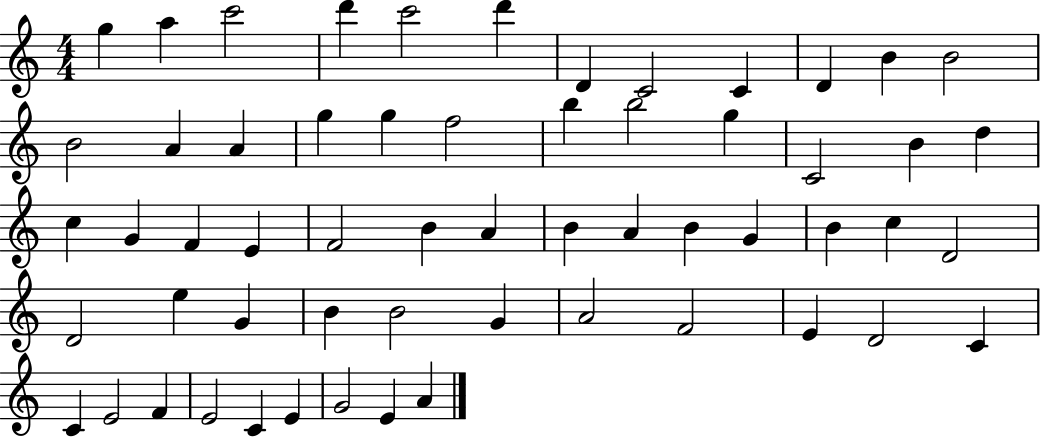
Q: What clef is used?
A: treble